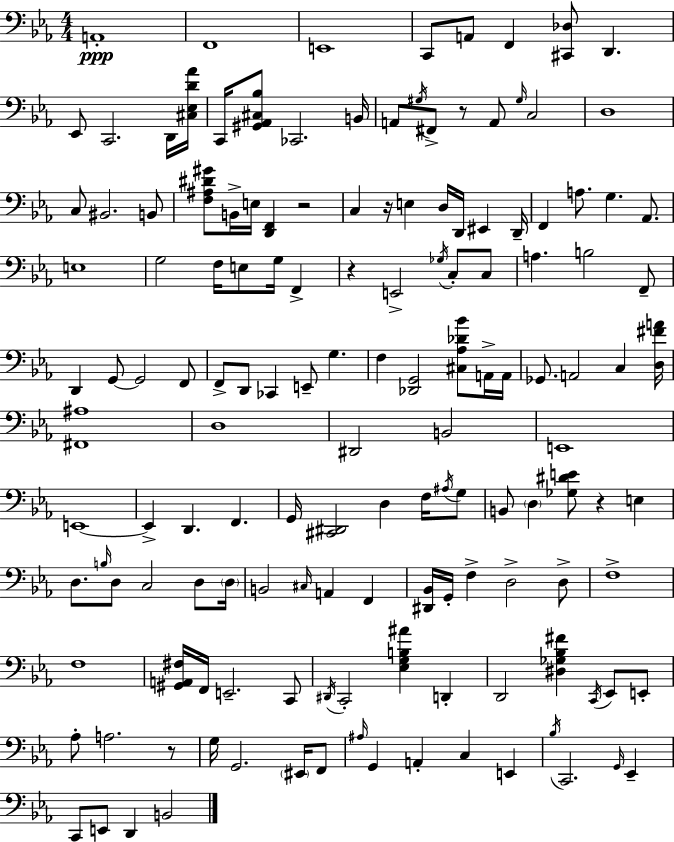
{
  \clef bass
  \numericTimeSignature
  \time 4/4
  \key ees \major
  a,1-.\ppp | f,1 | e,1 | c,8 a,8 f,4 <cis, des>8 d,4. | \break ees,8 c,2. d,16 <cis ees d' aes'>16 | c,16 <gis, aes, cis bes>8 ces,2. b,16 | a,8 \acciaccatura { gis16 } fis,8-> r8 a,8 \grace { gis16 } c2 | d1 | \break c8 bis,2. b,8 | <f ais dis' gis'>8 b,16-> e16 <d, f,>4 r2 | c4 r16 e4 d16 d,16 eis,4 d,16-- | f,4 a8. g4. aes,8. | \break e1 | g2 f16 e8 g16 f,4-> | r4 e,2-> \acciaccatura { ges16 } c8-. c8 | a4. b2 f,8-- | \break d,4 g,8~ g,2 f,8 | f,8-> d,8 ces,4 e,8-- g4. | f4 <des, g,>2 <cis aes des' bes'>8 a,16-> a,16 | ges,8. a,2 c4 <d fis' a'>16 | \break <fis, ais>1 | d1 | dis,2 b,2 | e,1 | \break e,1~ | e,4-> d,4. f,4. | g,16 <cis, dis,>2 d4 f16 \acciaccatura { ais16 } g8 | b,8 \parenthesize d4 <ges dis' e'>8 r4 e4 | \break d8. \grace { b16 } d8 c2 d8 \parenthesize d16 | b,2 \grace { cis16 } a,4 f,4 | <dis, bes,>16 g,16-. f4-> d2-> d8-> | f1-> | \break f1 | <gis, a, fis>16 f,16 e,2.-- c,8 | \acciaccatura { dis,16 } c,2-. <ees g b ais'>4 d,4-. | d,2 <dis ges bes fis'>4 \acciaccatura { c,16 } ees,8 e,8-. | \break aes8-. a2. r8 | g16 g,2. \parenthesize eis,16 f,8 | \grace { ais16 } g,4 a,4-. c4 e,4 | \acciaccatura { bes16 } c,2. \grace { g,16 } ees,4-- | \break c,8 e,8 d,4 b,2 | \bar "|."
}